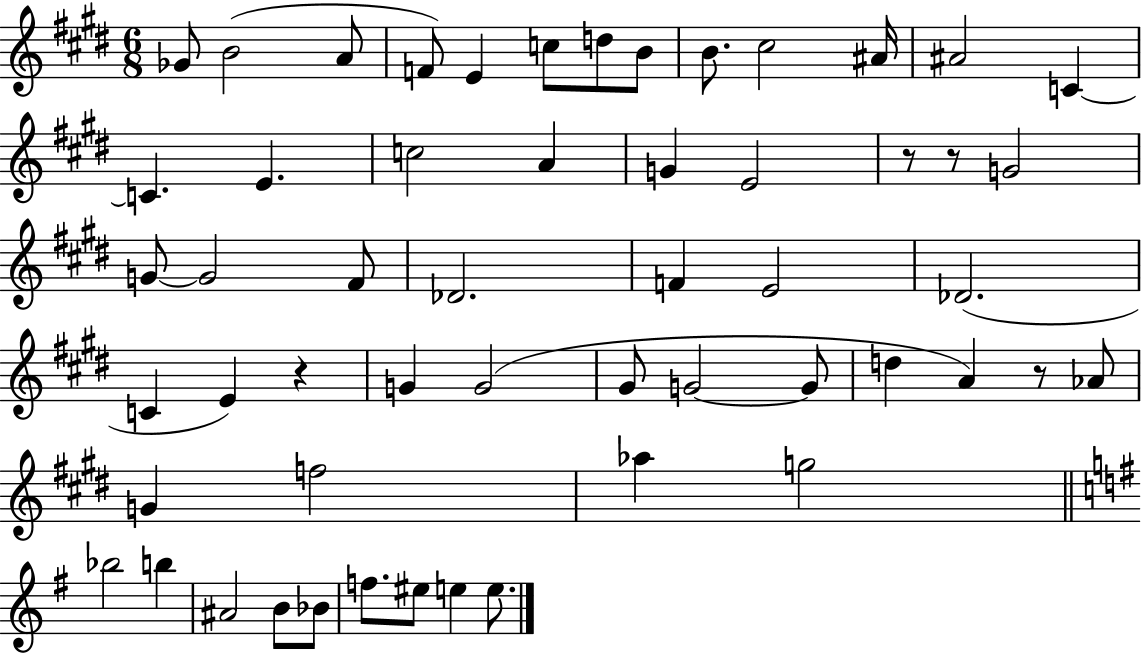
Gb4/e B4/h A4/e F4/e E4/q C5/e D5/e B4/e B4/e. C#5/h A#4/s A#4/h C4/q C4/q. E4/q. C5/h A4/q G4/q E4/h R/e R/e G4/h G4/e G4/h F#4/e Db4/h. F4/q E4/h Db4/h. C4/q E4/q R/q G4/q G4/h G#4/e G4/h G4/e D5/q A4/q R/e Ab4/e G4/q F5/h Ab5/q G5/h Bb5/h B5/q A#4/h B4/e Bb4/e F5/e. E#5/e E5/q E5/e.